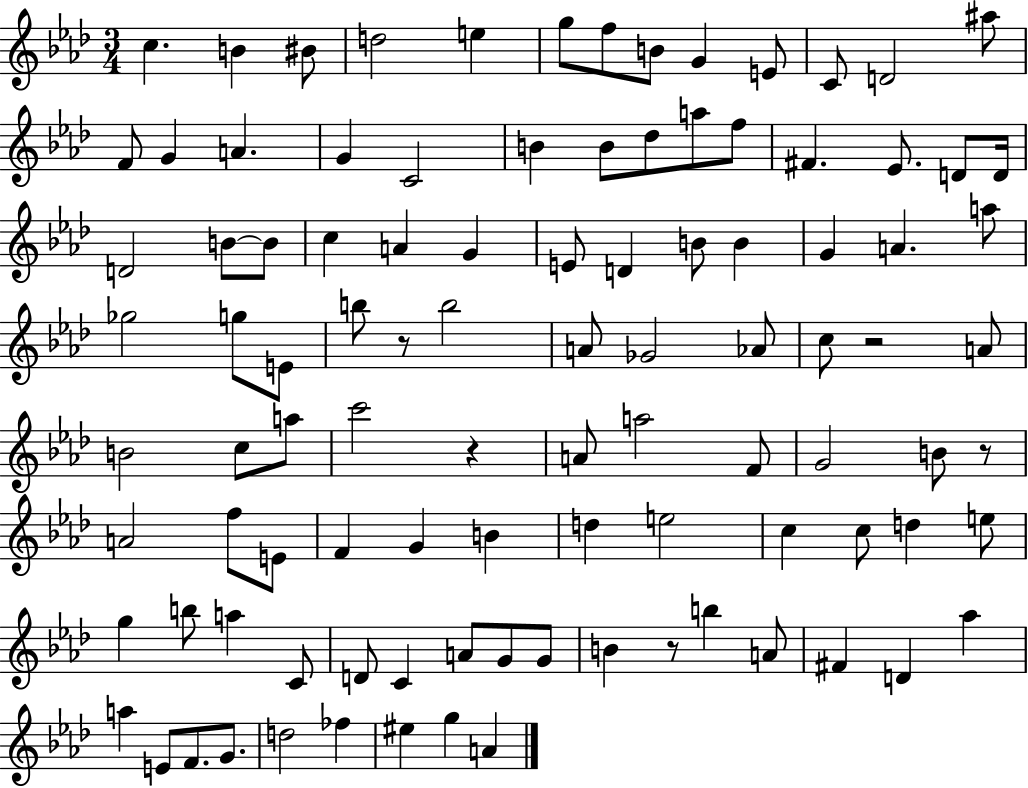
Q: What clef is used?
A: treble